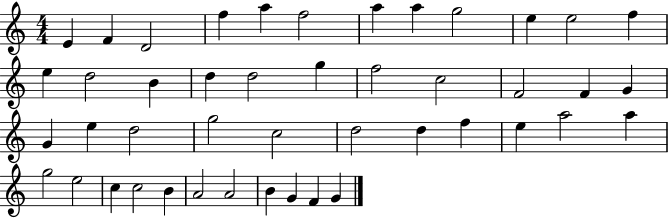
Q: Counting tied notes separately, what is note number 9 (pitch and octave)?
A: G5